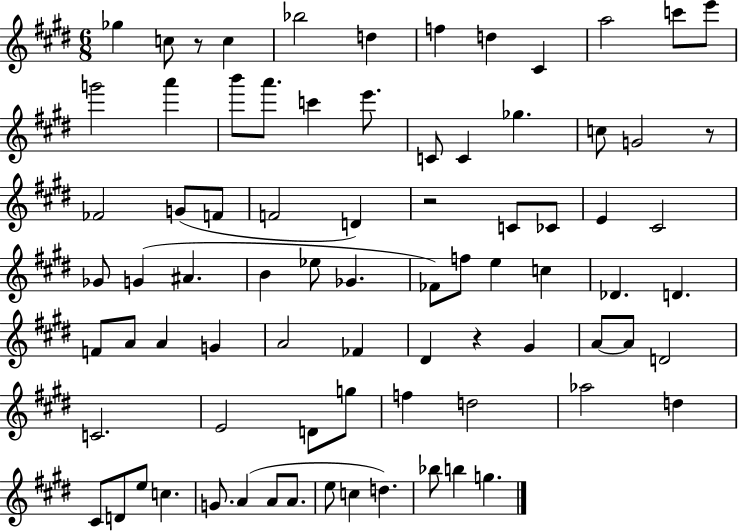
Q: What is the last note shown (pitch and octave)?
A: G5